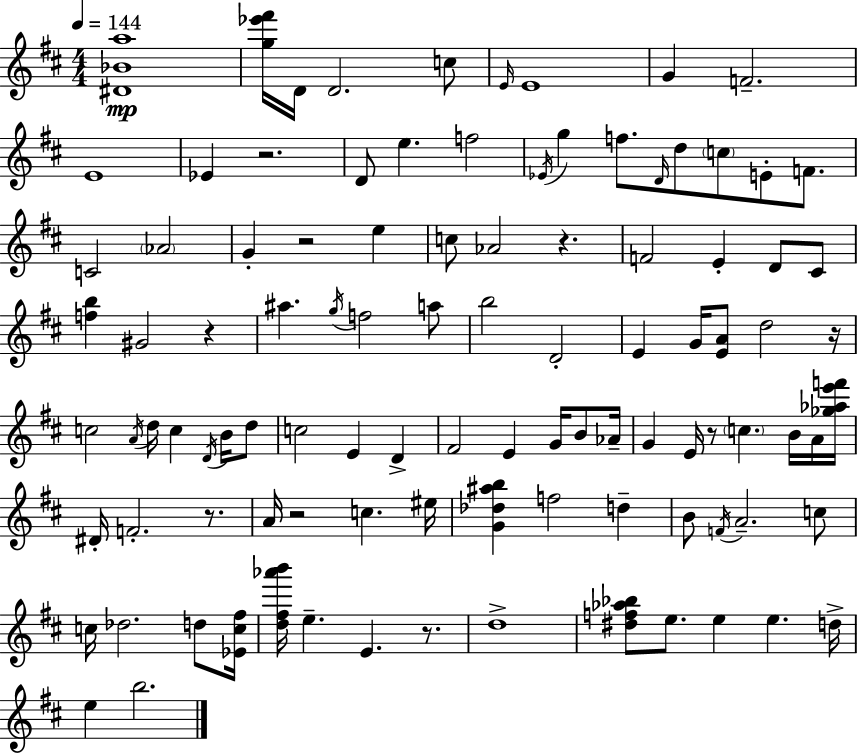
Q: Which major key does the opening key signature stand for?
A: D major